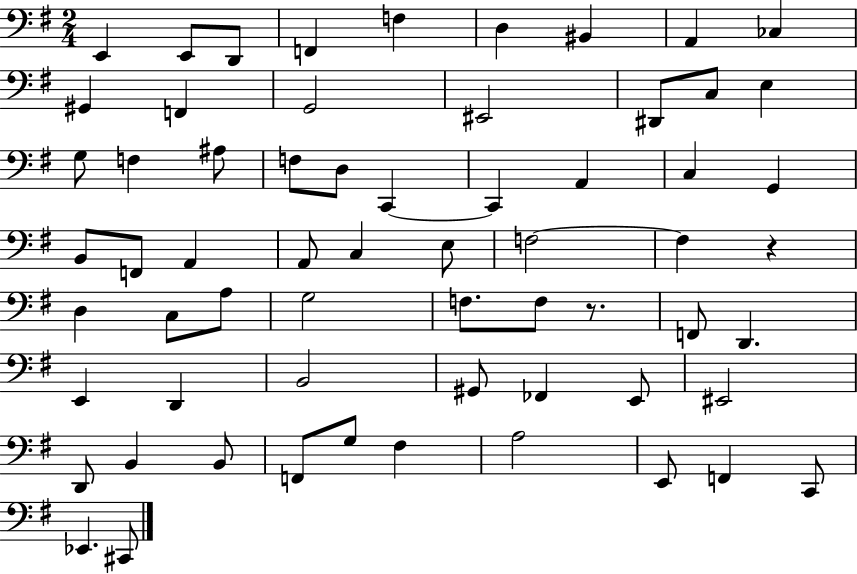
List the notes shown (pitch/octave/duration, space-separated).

E2/q E2/e D2/e F2/q F3/q D3/q B#2/q A2/q Cb3/q G#2/q F2/q G2/h E#2/h D#2/e C3/e E3/q G3/e F3/q A#3/e F3/e D3/e C2/q C2/q A2/q C3/q G2/q B2/e F2/e A2/q A2/e C3/q E3/e F3/h F3/q R/q D3/q C3/e A3/e G3/h F3/e. F3/e R/e. F2/e D2/q. E2/q D2/q B2/h G#2/e Fb2/q E2/e E#2/h D2/e B2/q B2/e F2/e G3/e F#3/q A3/h E2/e F2/q C2/e Eb2/q. C#2/e